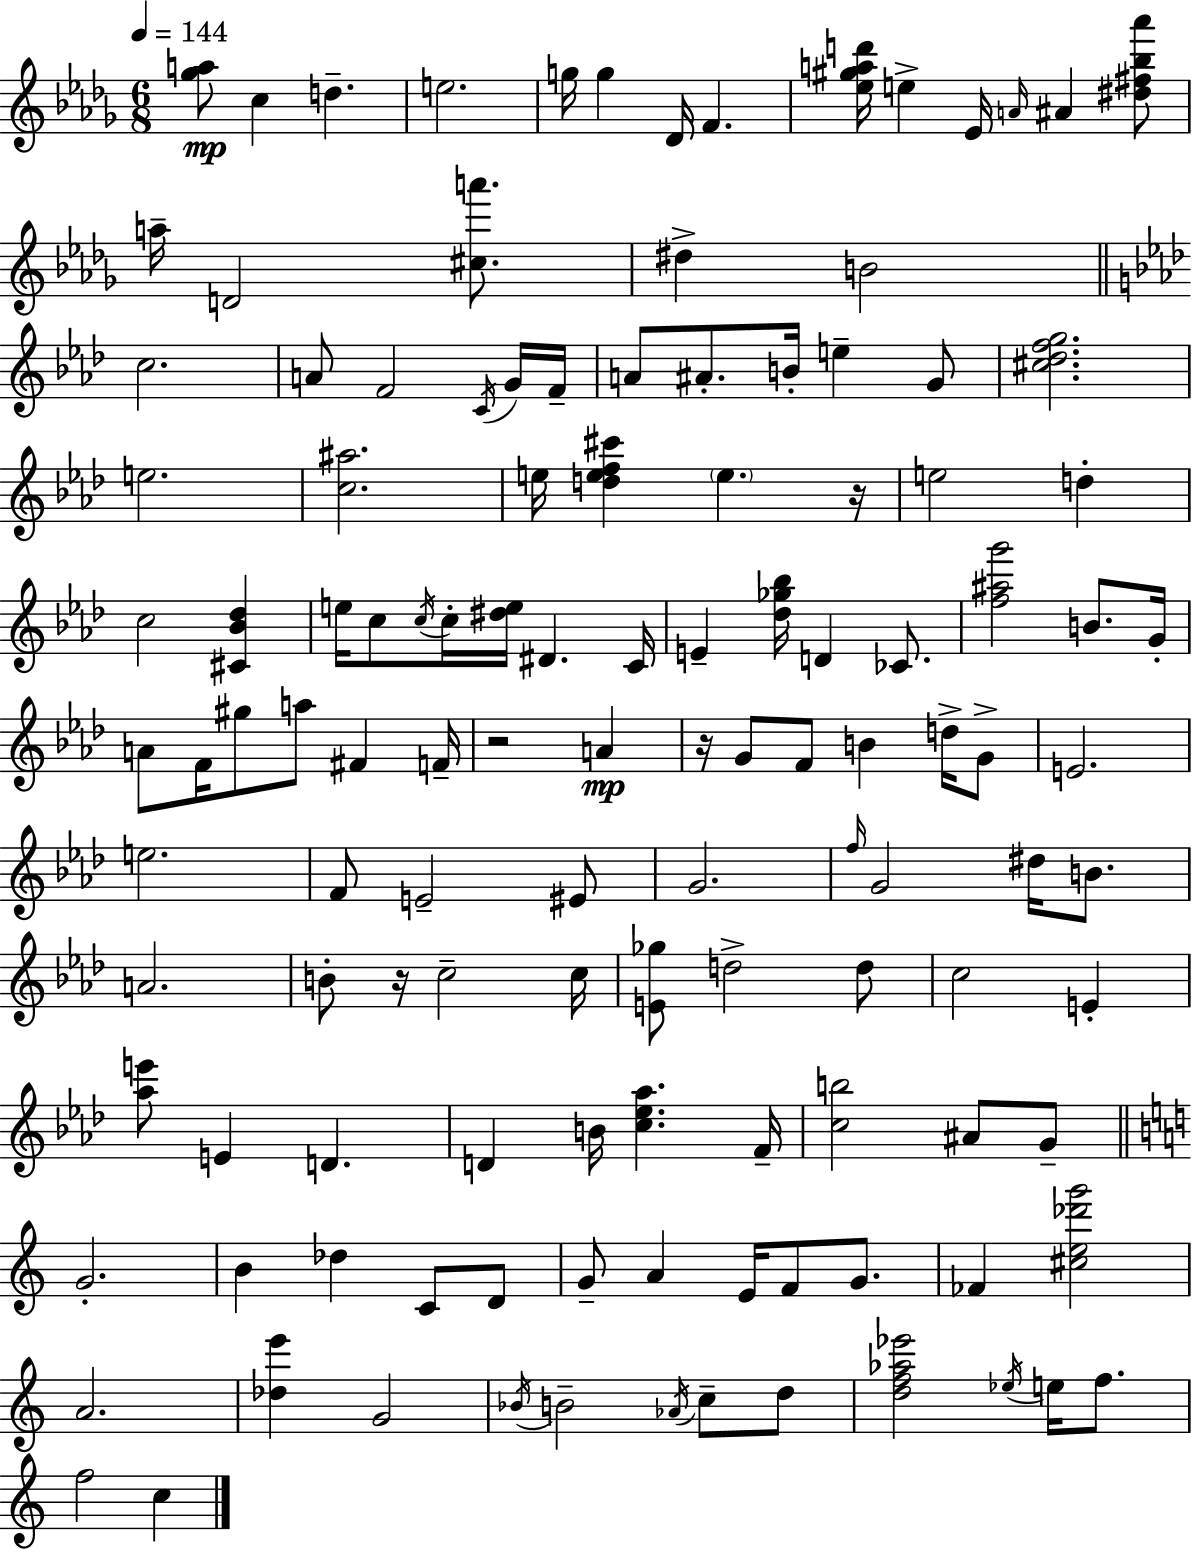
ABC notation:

X:1
T:
M:6/8
L:1/8
Q:1/4=144
K:Bbm
!mp![g=a] c2 !tenuto!=d3 | =e6 | =g/2 =g2 D/2 F3 | [e^g=a=d']/2 !accent!=e2 _E/2 {=A/2} ^A2 [^d^fb_a'] |
!tenuto!=a/2 =D4 [^c=a']3/2 | !accent!^d2 =B4 ||
K:Ab
c6 | =A F4 {/C/2} G/2 !tenuto!F/2 | =A .^A3/2 .=B/2 !tenuto!=e2 G | [^cdfg]6 |
=e6 | [c^a]6 | =e/2 [=d=ef^c']2 =e3 z/2 | =e4 .=d2 |
c4 [^CBd]2 | =e/2 c {/c/2} .c/2 [^d=e]/2 ^D3 C/2 | !tenuto!=E2 [d_gb]/2 =D2 _C3/2 | [f^ag']4 =B3/2 .G/2 |
=A F/2 ^g =a ^F2 !tenuto!=F/2 | z4 !mp!=A2 | z/2 G F =B2 !accent!=d/2 !accent!G | =E6 |
=e6 | F !tenuto!=E4 ^E | G6 | {f/2} G4 ^d/2 =B3/2 |
=A6 | .=B z/2 !tenuto!c4 c/2 | [=E_g] !accent!=d4 =d | c4 .=E2 |
[a=e'] =E2 =D3 | =D2 =B/2 [cea]3 !tenuto!F/2 | [c=b]4 ^A !tenuto!G ||
K:C
.G6 | B2 _d2 C =D | !tenuto!G A2 E/2 F G3/2 | _F2 [^ce_d'g']4 |
A6 | [_de']2 G4 | {/_B/2} !tenuto!=B4 {/_A/2} !tenuto!c d | [df_a_e']4 {/_e/2} =e/2 f3/2 |
f4 c2 |]